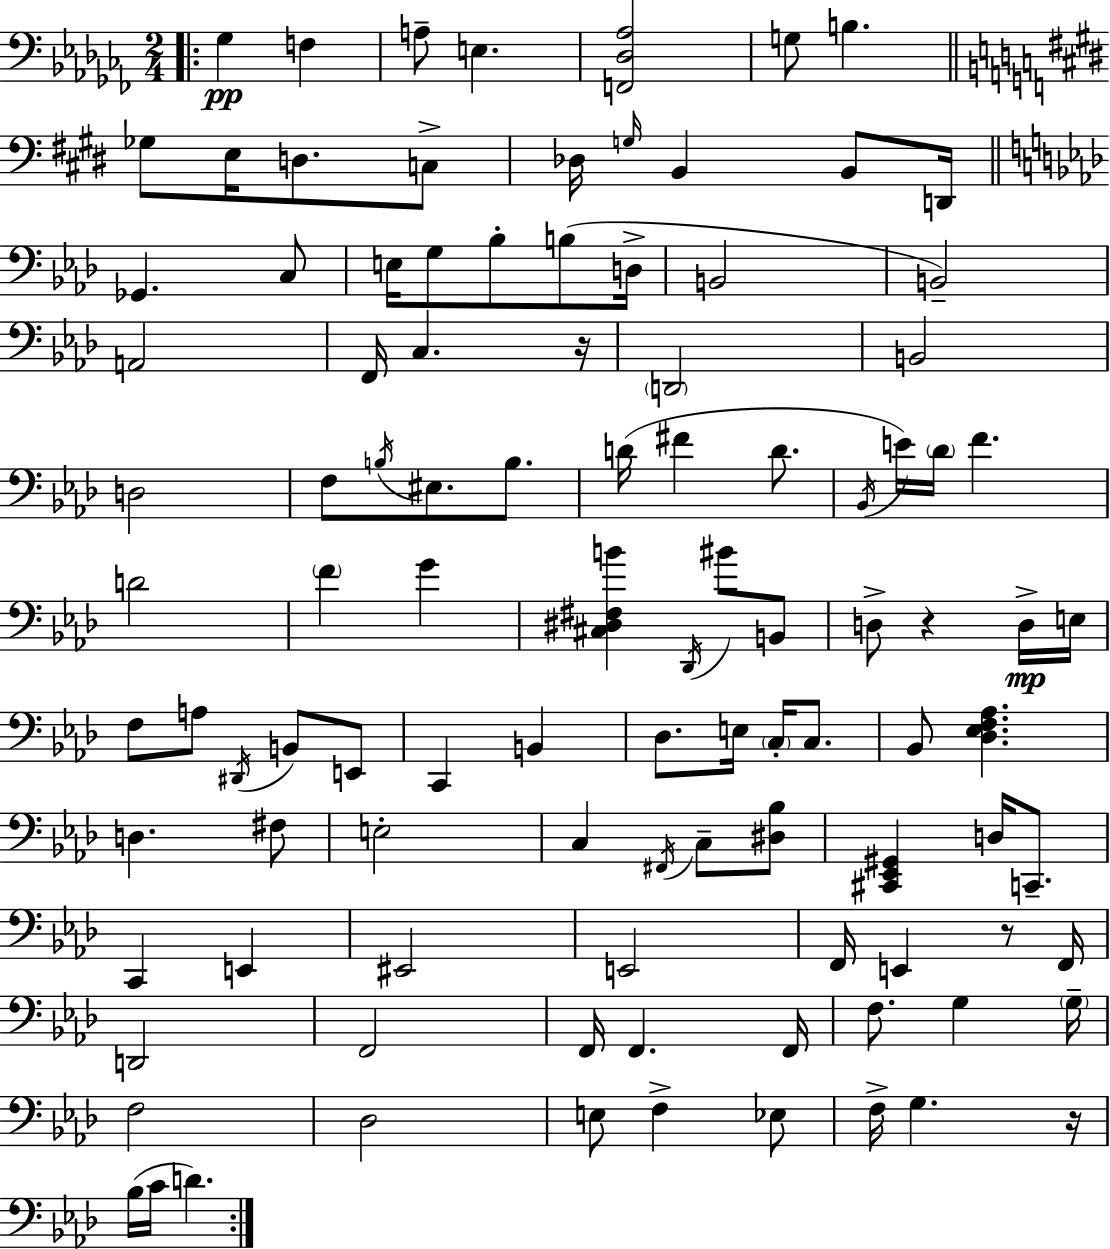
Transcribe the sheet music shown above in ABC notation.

X:1
T:
M:2/4
L:1/8
K:Abm clef=bass
|: !pp!G,2 =F,2 | !tenuto!=A, =E,3 | [=F,,D,A,]4 | =G, =B,3 ||
K:E clef=bass
_G, E,/2 =D,3/2 !accent!=C, | _D,/2 {=G,/2} B,,2 B,, =D,,/2 ||
K:Ab clef=bass
_G,,3 C, | =E,/2 G, .B, (=B, !accent!=D,/2 | =B,,4 | !tenuto!=B,,4) |
=A,,4 | F,,/2 C,3 z/2 | =D,,4 | =B,,4 |
=D,4 | F, {/=B,/2} ^E,3/2 =B,3/2 | (=D/2 ^F2 =D3/2 | {/B,,/2} =E/2) D/2 F3 |
=D4 | F2 G2 | [^C,^D,^F,=B]2 {/_D,,/2} ^B =B,, | !accent!=D, z2 !mp!!accent!=D,/2 =E,/2 |
F, =A, {/^D,,/2} =B,, =E,, | C,,2 =B,,2 | D,3/2 =E,/2 .C,/2 C,3/2 | B,, [D,E,F,A,]3 |
=D,3 ^F, | .=E,4 | C,2 {/^F,,/2} !tenuto!C, [^D,B,] | [^C,,E,,^G,,]2 =D,/2 !tenuto!=C,,3/2 |
C,,2 =E,,2 | ^E,,4 | =E,,4 | F,,/2 =E,,2 z F,,/2 |
=D,,4 | F,,4 | F,,/2 F,,3 F,,/2 | F,3/2 G,2 !tenuto!G,/2 |
F,4 | D,4 | =E, !accent!F,2 _E, | !accent!F,/2 G,3 z/2 |
(B,/2 C/2 =D3) :|